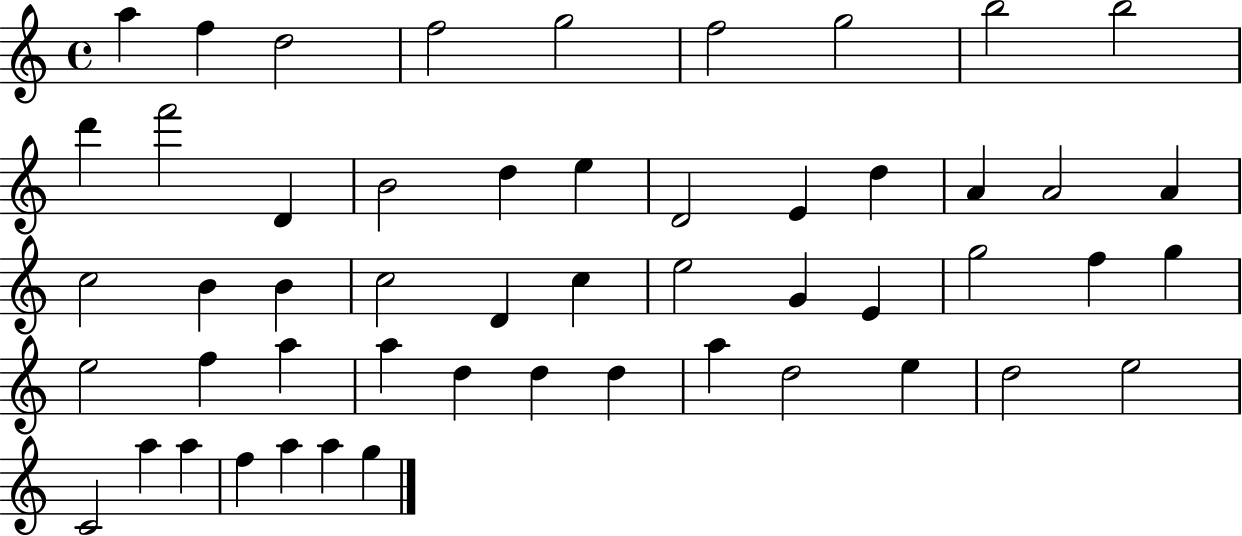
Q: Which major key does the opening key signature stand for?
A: C major